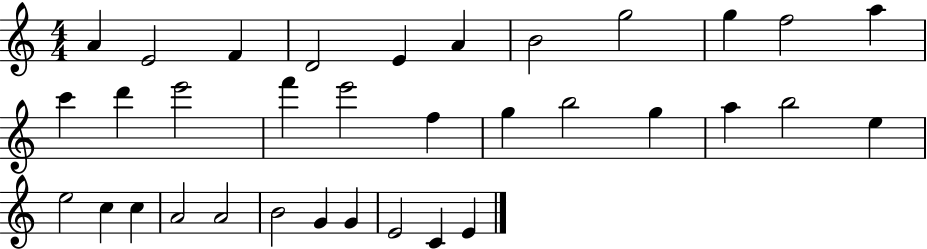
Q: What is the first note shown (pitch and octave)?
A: A4